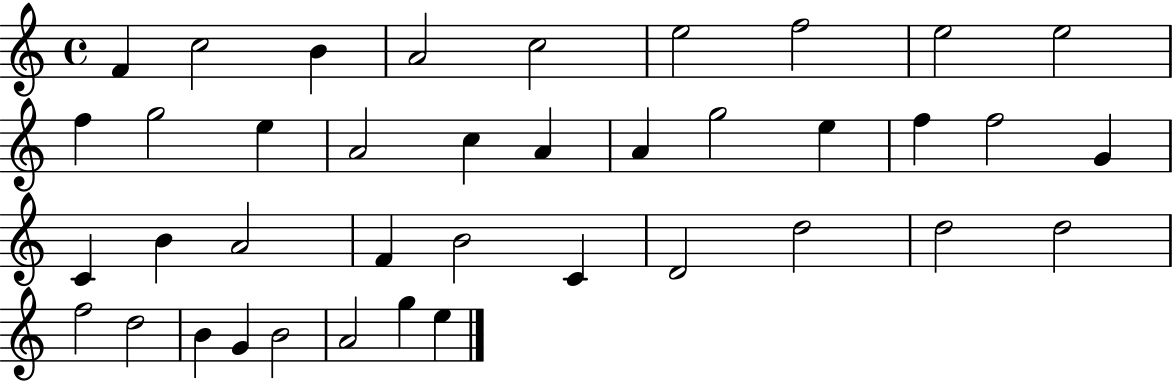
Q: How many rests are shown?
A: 0